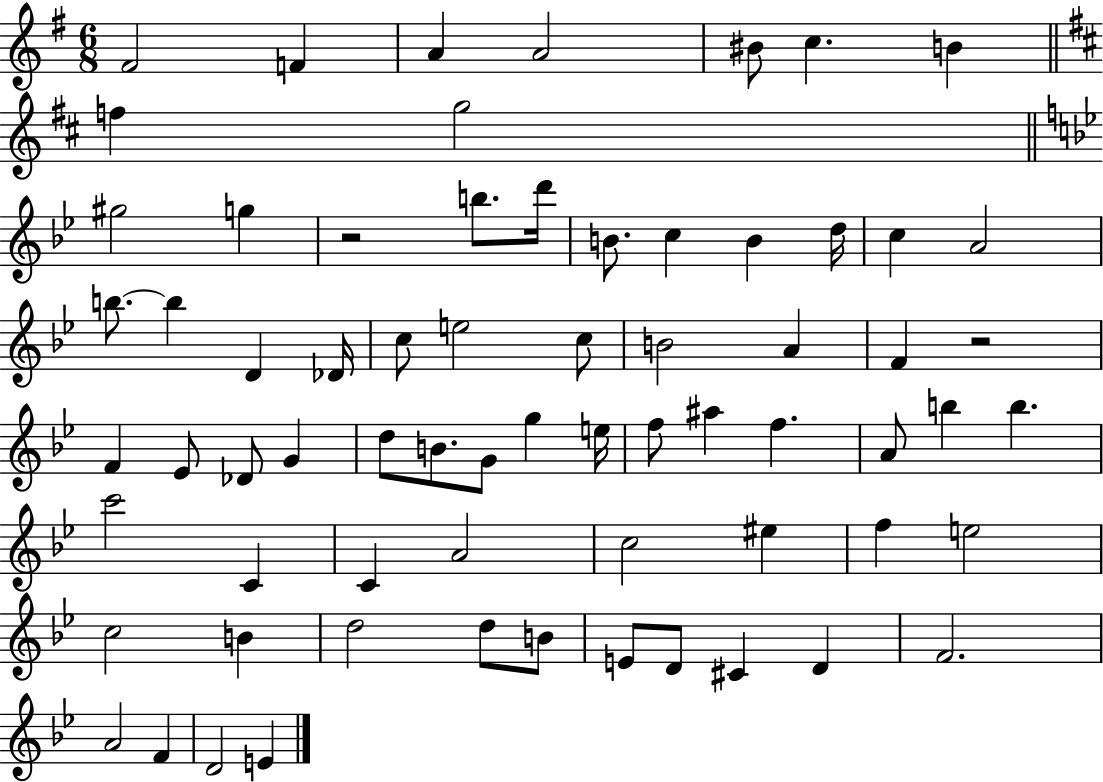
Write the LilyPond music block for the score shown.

{
  \clef treble
  \numericTimeSignature
  \time 6/8
  \key g \major
  fis'2 f'4 | a'4 a'2 | bis'8 c''4. b'4 | \bar "||" \break \key d \major f''4 g''2 | \bar "||" \break \key bes \major gis''2 g''4 | r2 b''8. d'''16 | b'8. c''4 b'4 d''16 | c''4 a'2 | \break b''8.~ b''4 d'4 des'16 | c''8 e''2 c''8 | b'2 a'4 | f'4 r2 | \break f'4 ees'8 des'8 g'4 | d''8 b'8. g'8 g''4 e''16 | f''8 ais''4 f''4. | a'8 b''4 b''4. | \break c'''2 c'4 | c'4 a'2 | c''2 eis''4 | f''4 e''2 | \break c''2 b'4 | d''2 d''8 b'8 | e'8 d'8 cis'4 d'4 | f'2. | \break a'2 f'4 | d'2 e'4 | \bar "|."
}